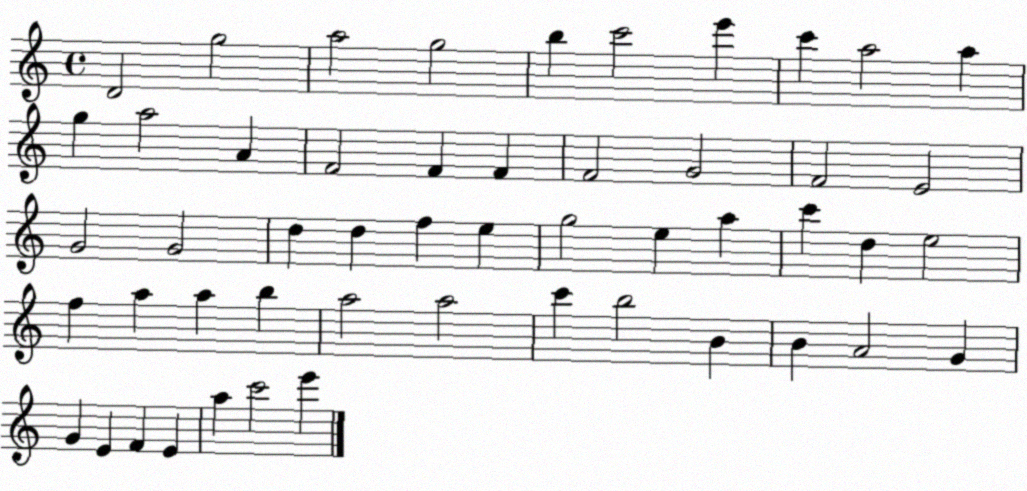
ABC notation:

X:1
T:
M:C
L:1/8
K:C
D4 g4 | a4 g4 | b2 c'4 e'2 | c'2 a4 a2 |
g2 a4 A2 | F4 F2 F2 | F4 G4 | F4 E4 |
G4 G4 | d2 d2 f2 e2 | g4 e2 a2 | c'2 d2 e4 |
f2 a2 a2 b2 | a4 a4 | c'2 b4 B2 | B2 A4 G2 |
G2 E2 F2 E2 | a2 c'4 e'2 |]